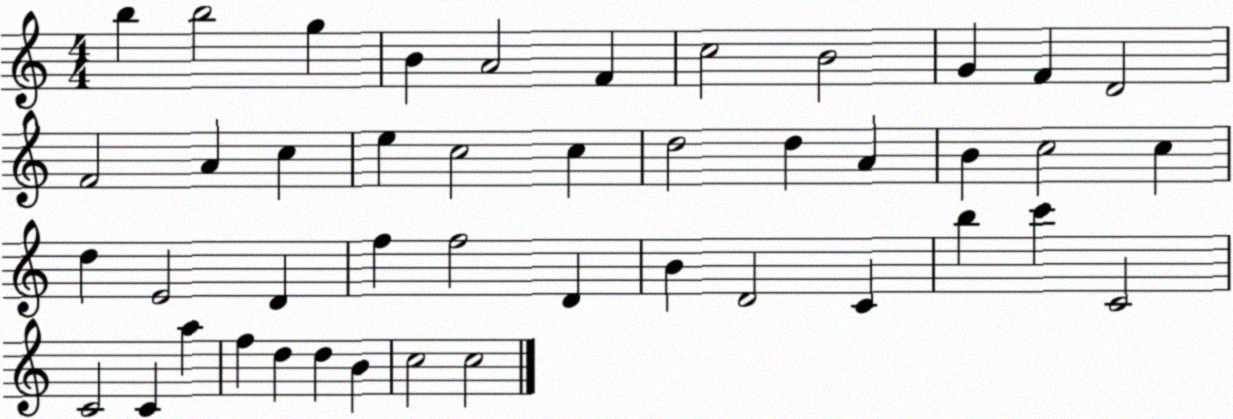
X:1
T:
M:4/4
L:1/8
K:C
b2 b4 g2 | B2 A4 F2 | c4 B4 | G2 F2 D4 |
F4 A2 c2 | e2 c4 c2 | d4 d2 A2 | B2 c4 c2 |
d2 E4 D2 | f2 f4 D2 | B2 D4 C2 | b2 c'2 C4 |
C4 C2 a2 | f2 d2 d2 B2 | c4 c4 |]